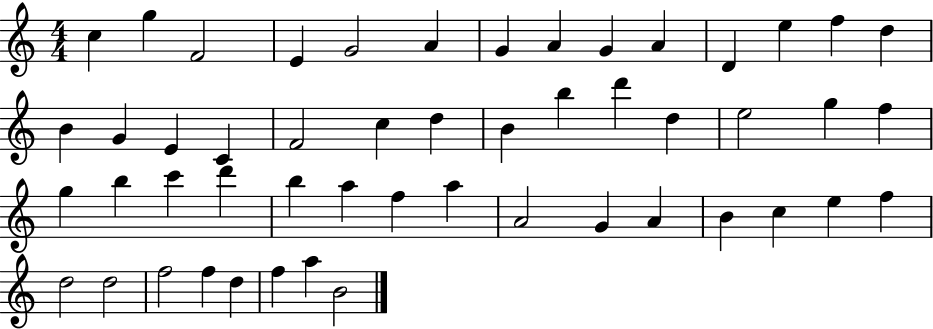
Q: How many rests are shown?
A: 0